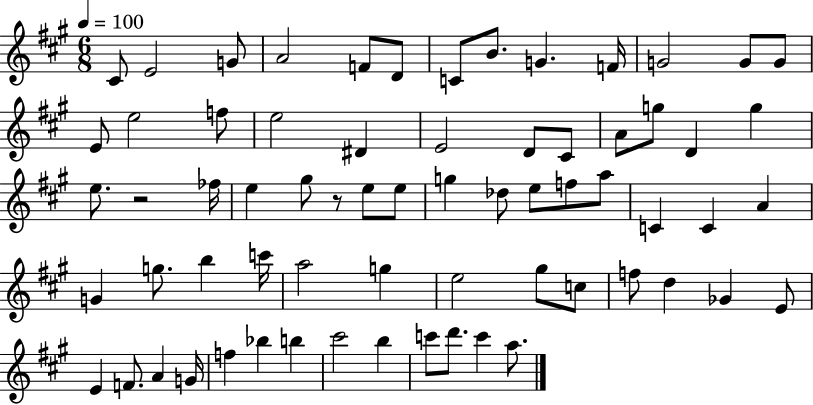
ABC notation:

X:1
T:
M:6/8
L:1/8
Q:1/4=100
K:A
C E4 =G | A4 =F D | =C B3/2 =G3 =F/2 | =G4 =G =G |
E e4 =f | e4 ^D2 | E4 D C | A =g D2 =g2 |
e3/2 z4 _f/2 | e2 g z e e | =g2 _d e =f a | =C2 =C2 A2 |
=G2 =g3/2 b2 =c'/2 | a4 =g2 | e4 g =c | =f d2 _G2 E |
E2 =F3/2 A2 =G/2 | =f2 _b2 =b2 | c'4 b2 | =c' d'3/2 =c'2 a3/2 |]